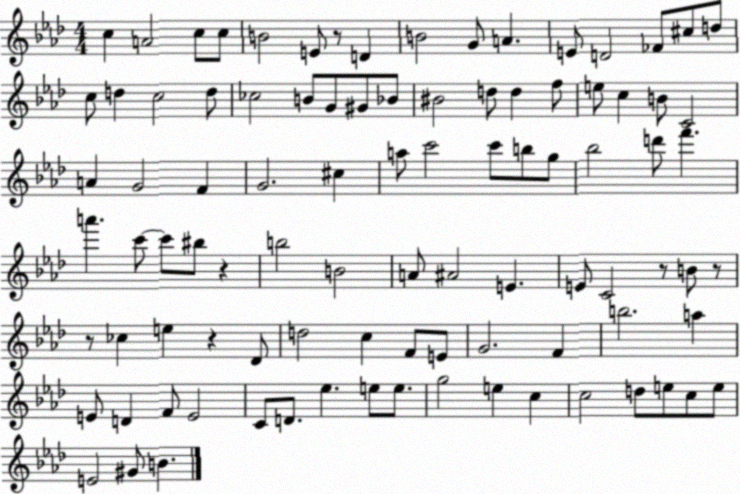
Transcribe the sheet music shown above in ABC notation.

X:1
T:
M:4/4
L:1/8
K:Ab
c2 =A4 c c | =B4 =E z =D2 | =B4 G =A3 | =E =D4 _F ^c =d |
c =d2 c4 =d | _c4 =B G ^G _B | ^B4 =d =d2 f | =e c2 =B C4 |
=A2 G4 F2 | G6 ^c2 | =a c'4 c' =b g | b4 =d' f'3 |
=a'3 c'- c' ^b z2 | =b4 =B4 | =A ^A4 =E3 | =E C4 z =B z |
z _c2 =e2 z2 D | =d4 c2 F =E | G6 F2 | =b6 =a2 |
=E =D2 F =E4 | C =D3/2 e3 =e =e3/2 | g4 =e2 c2 | c4 =d =e c =e |
=E4 ^G =B3 |]